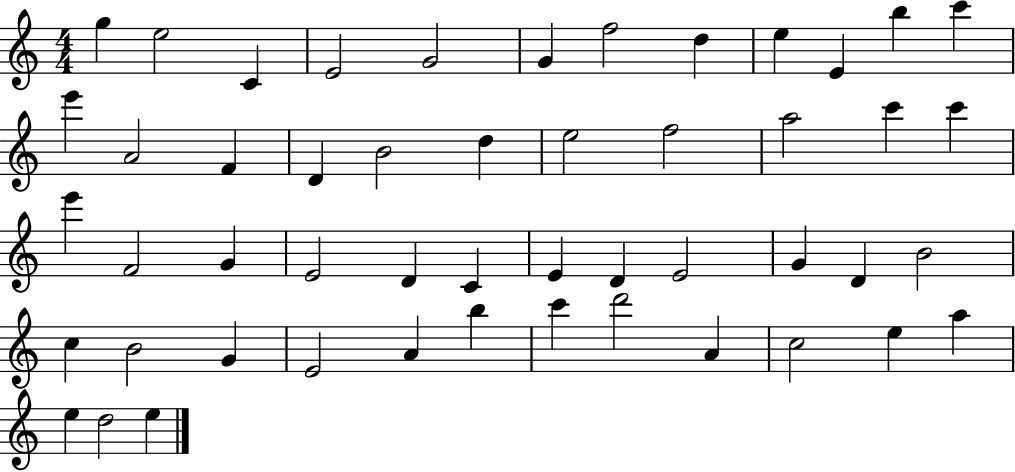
{
  \clef treble
  \numericTimeSignature
  \time 4/4
  \key c \major
  g''4 e''2 c'4 | e'2 g'2 | g'4 f''2 d''4 | e''4 e'4 b''4 c'''4 | \break e'''4 a'2 f'4 | d'4 b'2 d''4 | e''2 f''2 | a''2 c'''4 c'''4 | \break e'''4 f'2 g'4 | e'2 d'4 c'4 | e'4 d'4 e'2 | g'4 d'4 b'2 | \break c''4 b'2 g'4 | e'2 a'4 b''4 | c'''4 d'''2 a'4 | c''2 e''4 a''4 | \break e''4 d''2 e''4 | \bar "|."
}